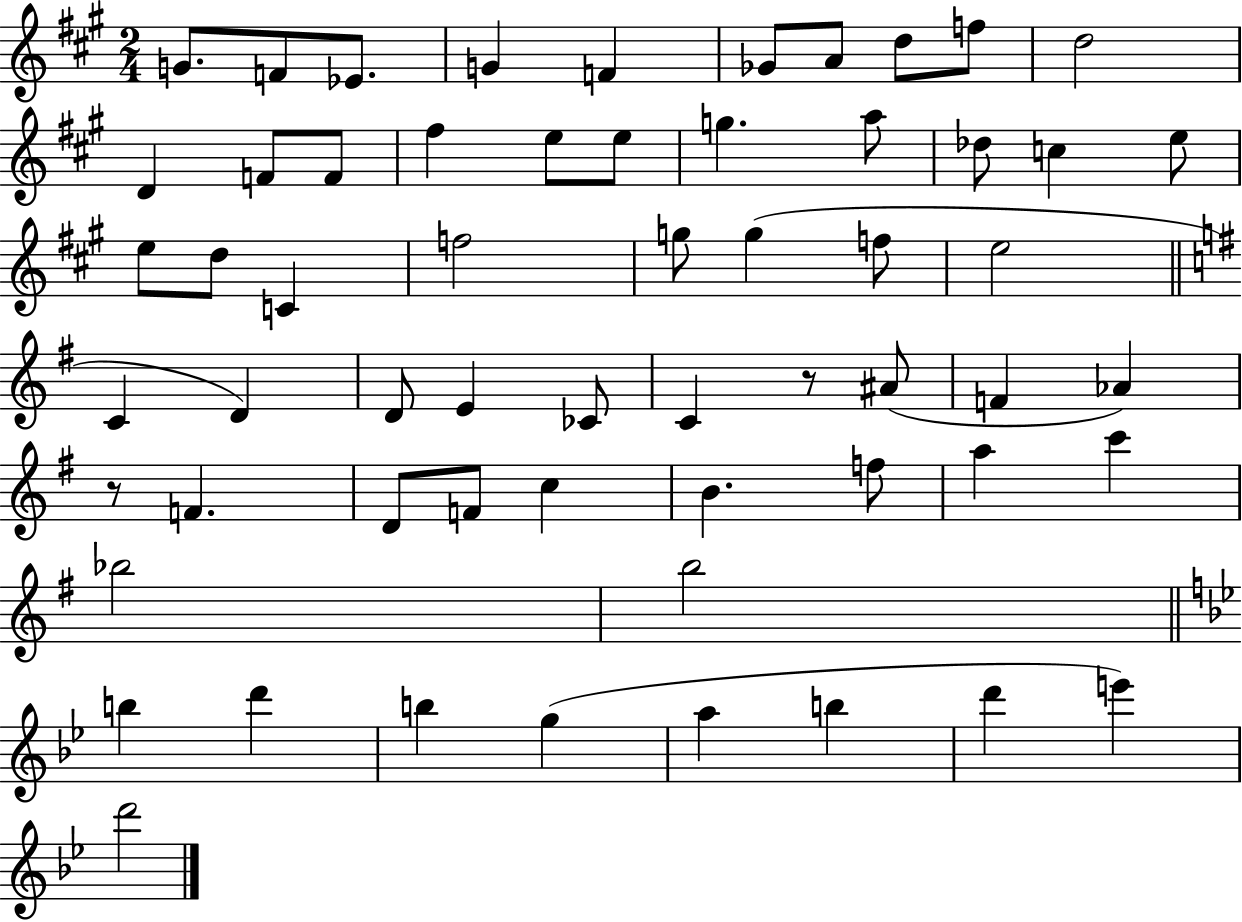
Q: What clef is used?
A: treble